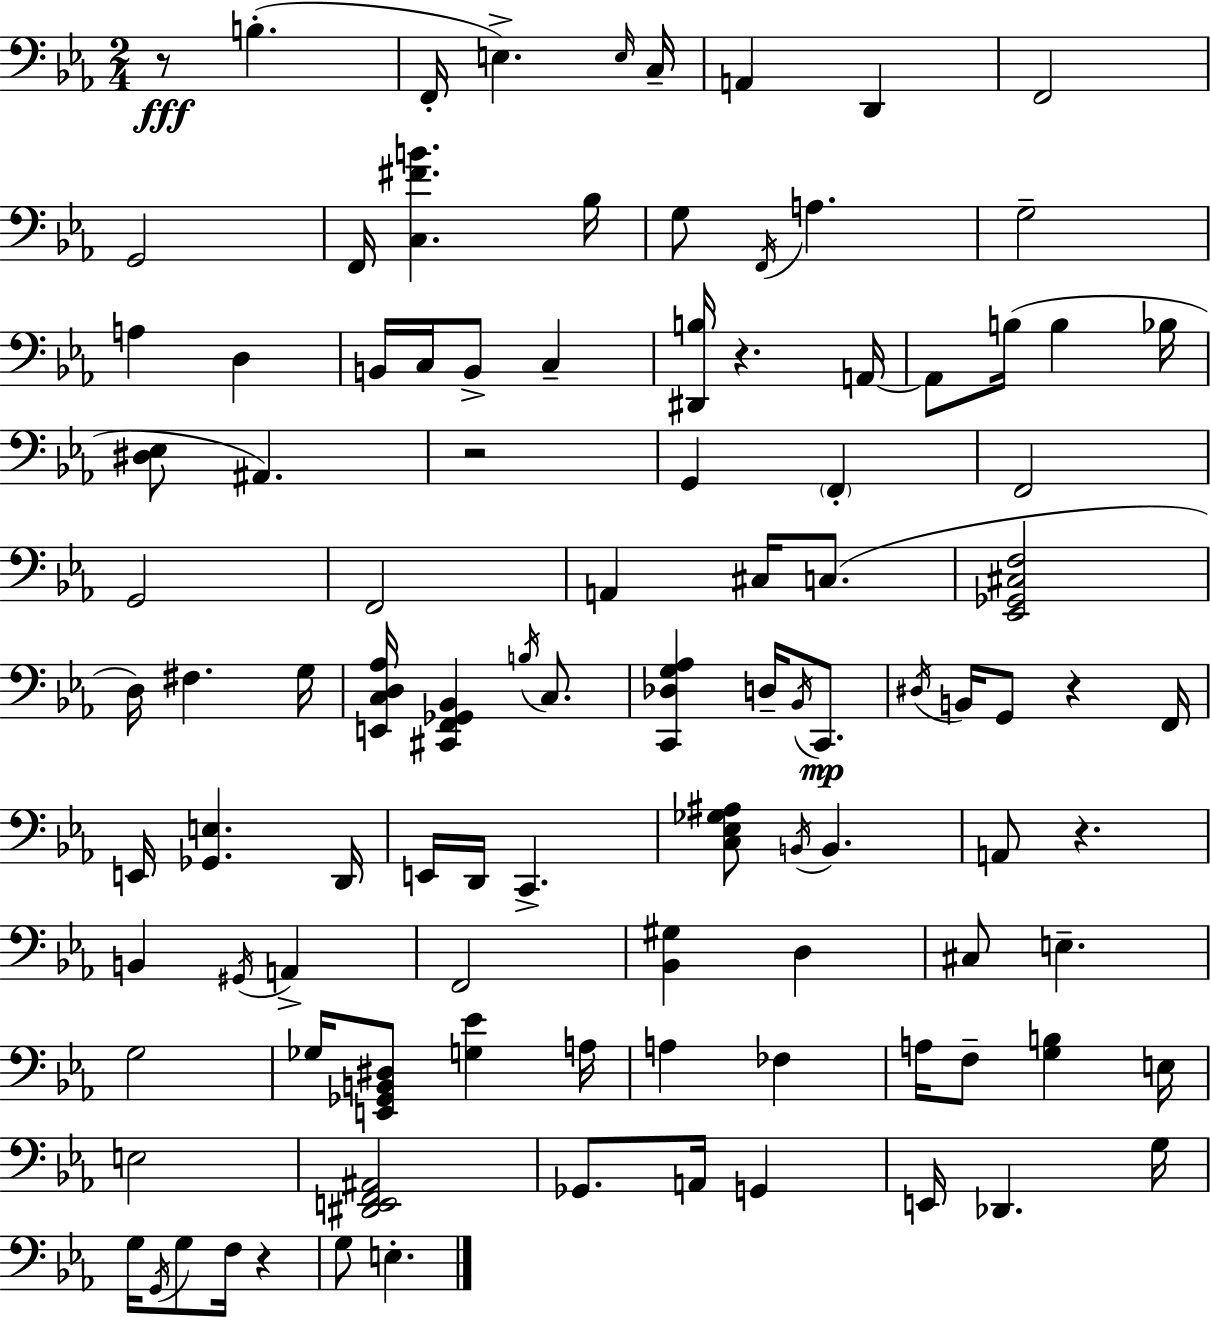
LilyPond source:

{
  \clef bass
  \numericTimeSignature
  \time 2/4
  \key c \minor
  r8\fff b4.-.( | f,16-. e4.->) \grace { e16 } c16-- | a,4 d,4 | f,2 | \break g,2 | f,16 <c fis' b'>4. bes16 | g8 \acciaccatura { f,16 } a4. | g2-- | \break a4 d4 | b,16 c16 b,8-> c4-- | <dis, b>16 r4. a,16~ | a,8 b16( b4 bes16 | \break <dis ees>8 ais,4.) | r2 | g,4 \parenthesize f,4-. | f,2 | \break g,2 | f,2 | a,4 cis16 c8.( | <ees, ges, cis f>2 | \break d16) fis4. g16 | <e, c d aes>16 <cis, f, ges, bes,>4 \acciaccatura { b16 } c8. | <c, des g aes>4 d16-- \acciaccatura { bes,16 }\mp c,8. | \acciaccatura { dis16 } b,16 g,8 r4 f,16 | \break e,16 <ges, e>4. d,16 | e,16 d,16 c,4.-> | <c ees ges ais>8 \acciaccatura { b,16 } b,4. | a,8 r4. | \break b,4 \acciaccatura { gis,16 } a,4-> | f,2 | <bes, gis>4 d4 | cis8 e4.-- | \break g2 | ges16 <e, ges, b, dis>8 <g ees'>4 a16 | a4 fes4 | a16 f8-- <g b>4 e16 | \break e2 | <dis, e, f, ais,>2 | ges,8. a,16 g,4 | e,16 des,4. g16 | \break g16 \acciaccatura { g,16 } g8 f16 r4 | g8 e4.-. | \bar "|."
}